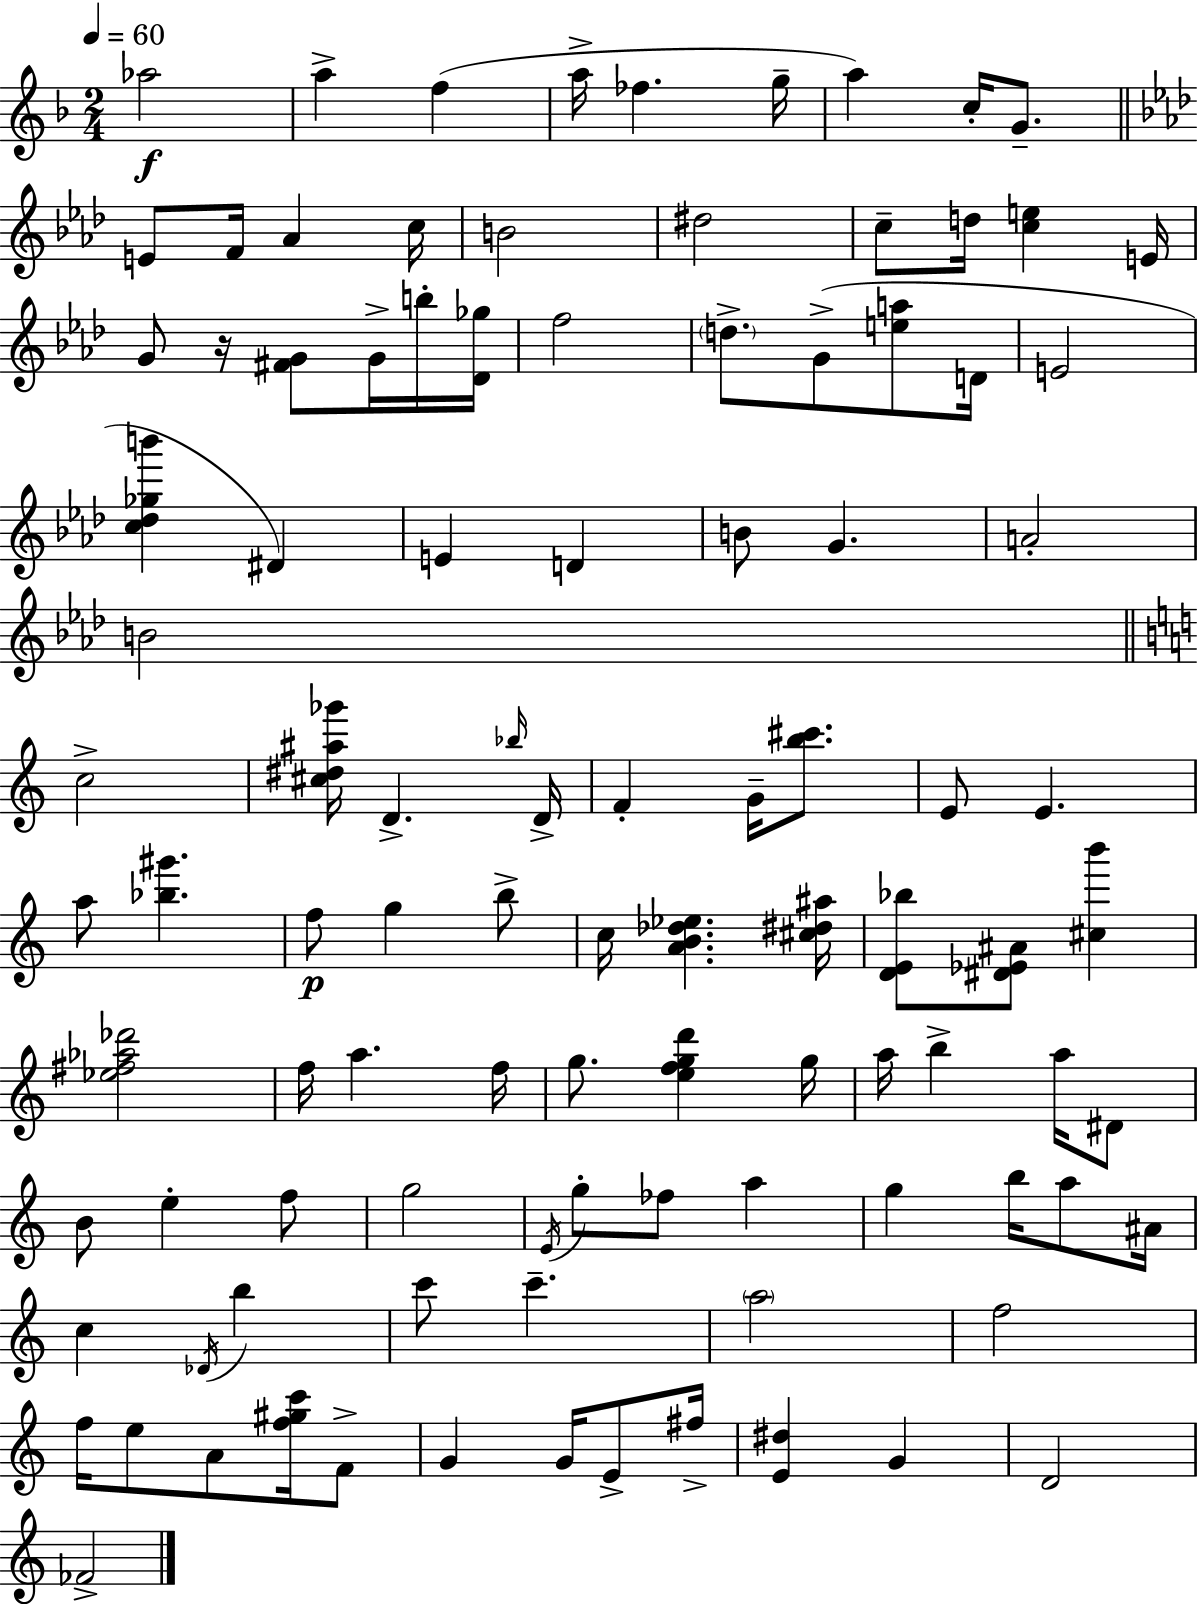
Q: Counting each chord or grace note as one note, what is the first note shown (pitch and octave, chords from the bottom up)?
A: Ab5